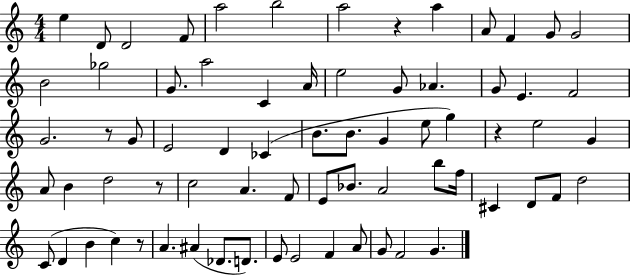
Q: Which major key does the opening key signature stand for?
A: C major